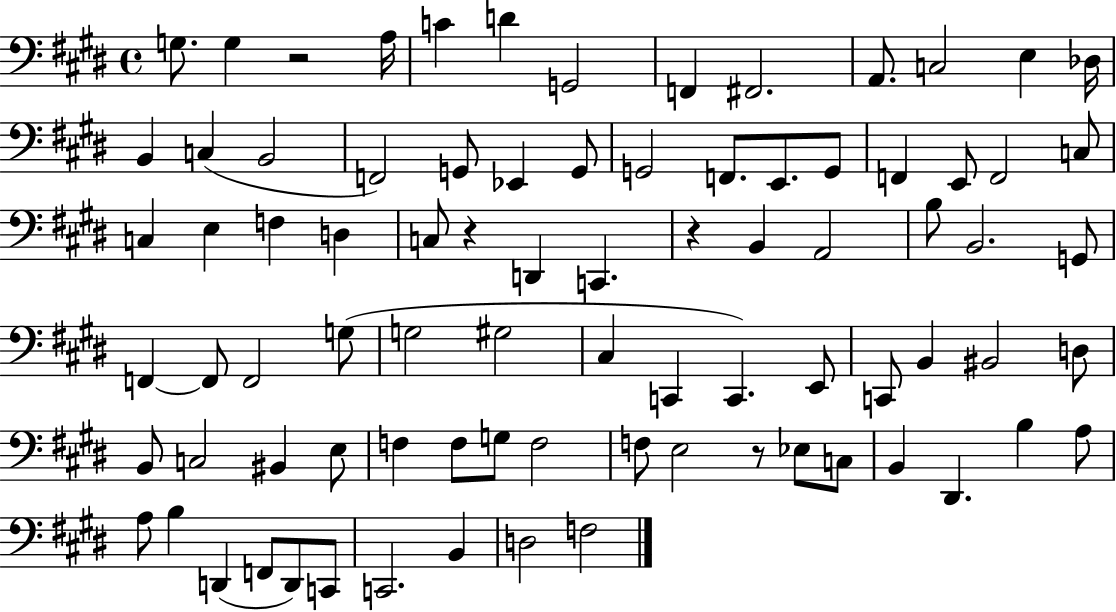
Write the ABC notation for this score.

X:1
T:
M:C
L:1/8
K:E clef=bass
=G,3/2 =G,2 z4 A,/2 | =C2 =D2 =G,,4 | =F,,2 ^F,,6 | A,,3/2 =C,4 E,2 _D,/2 |
B,,2 (=C,2 B,,4 | =F,,4) =G,, _E,,2 =G,, | =G,,4 =F,,3/2 E,,3/2 =G,, | =F,,2 E,, =F,,4 =C, |
=C,2 E,2 =F,2 =D,2 | =C, z2 =D,,2 =C,,3 | z2 B,,2 A,,4 | B, B,,6 =G,, |
=F,,2- =F,, =F,,4 (=G, | =G,4 ^G,4 | C,2 =C,,2 =C,,3) E,, | =C,, B,,2 ^B,,4 =D, |
B,, =C,4 ^B,,2 E, | =F,2 =F, =G, =F,4 | =F, E,4 z _E, =C, | B,,2 D,,3 B,2 A, |
A, B,2 (=D,,2 =F,, =D,,) =C,, | =C,,6 B,,2 | =D,4 =F,4 |]